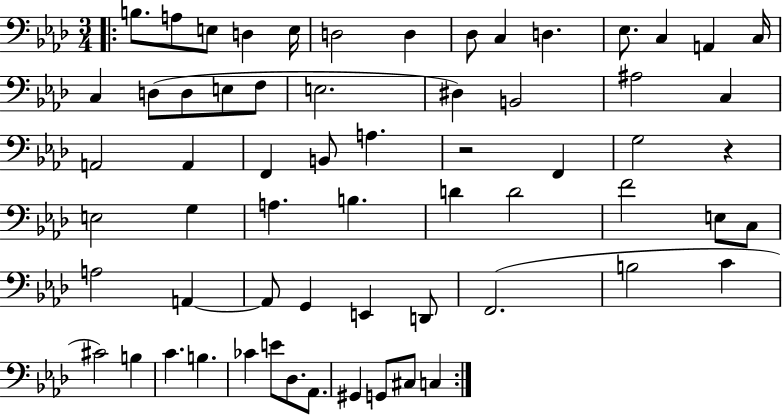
B3/e. A3/e E3/e D3/q E3/s D3/h D3/q Db3/e C3/q D3/q. Eb3/e. C3/q A2/q C3/s C3/q D3/e D3/e E3/e F3/e E3/h. D#3/q B2/h A#3/h C3/q A2/h A2/q F2/q B2/e A3/q. R/h F2/q G3/h R/q E3/h G3/q A3/q. B3/q. D4/q D4/h F4/h E3/e C3/e A3/h A2/q A2/e G2/q E2/q D2/e F2/h. B3/h C4/q C#4/h B3/q C4/q. B3/q. Cb4/q E4/e Db3/e. Ab2/e. G#2/q G2/e C#3/e C3/q